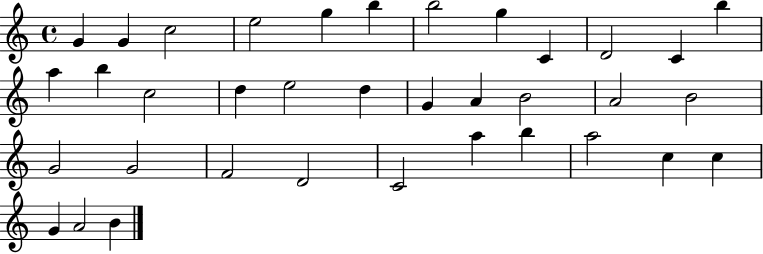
{
  \clef treble
  \time 4/4
  \defaultTimeSignature
  \key c \major
  g'4 g'4 c''2 | e''2 g''4 b''4 | b''2 g''4 c'4 | d'2 c'4 b''4 | \break a''4 b''4 c''2 | d''4 e''2 d''4 | g'4 a'4 b'2 | a'2 b'2 | \break g'2 g'2 | f'2 d'2 | c'2 a''4 b''4 | a''2 c''4 c''4 | \break g'4 a'2 b'4 | \bar "|."
}